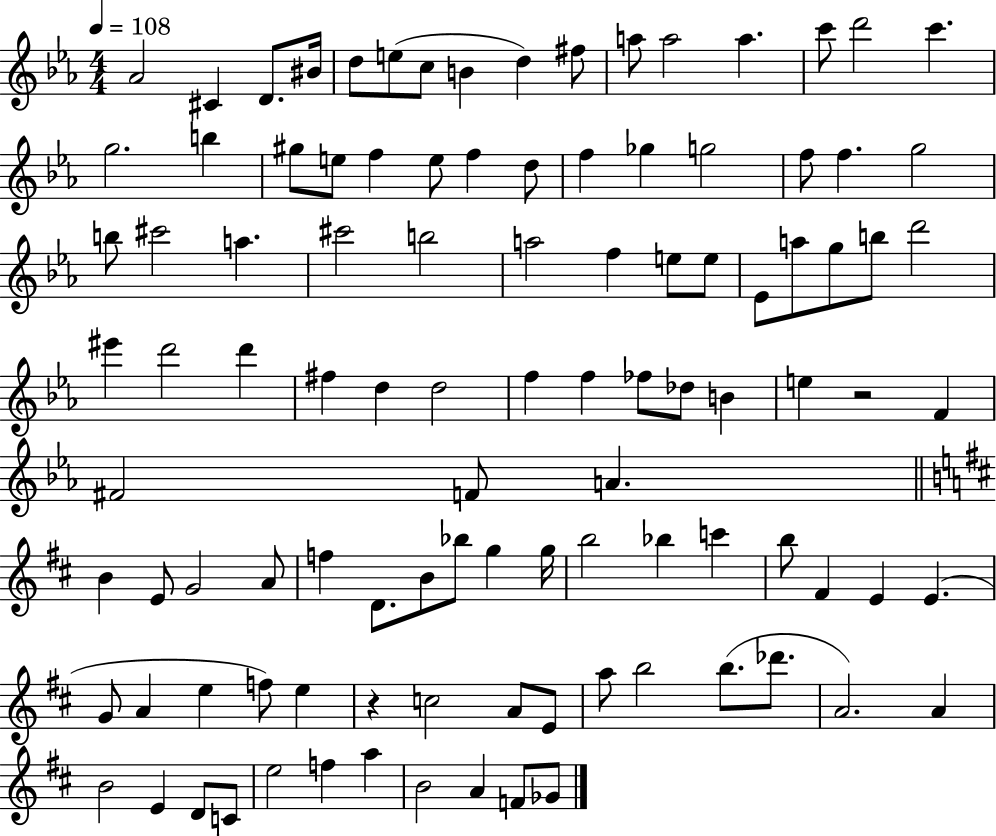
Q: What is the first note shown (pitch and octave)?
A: Ab4